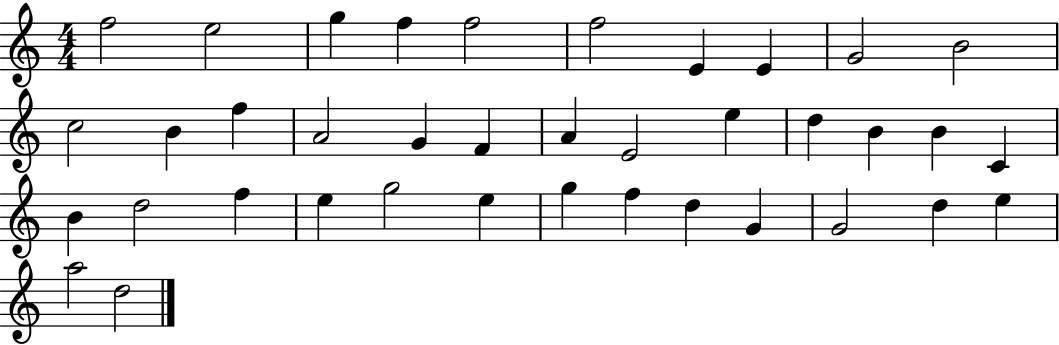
X:1
T:
M:4/4
L:1/8
K:C
f4 e4 | g2 f2 f4 | f4 E2 E2 | G4 B4 |
c4 B2 f2 | A4 G2 F2 | A2 E4 e2 | d2 B2 B2 C2 |
B2 d4 f2 | e2 g4 e2 | g2 f2 d2 G2 | G4 d2 e2 |
a4 d4 |]